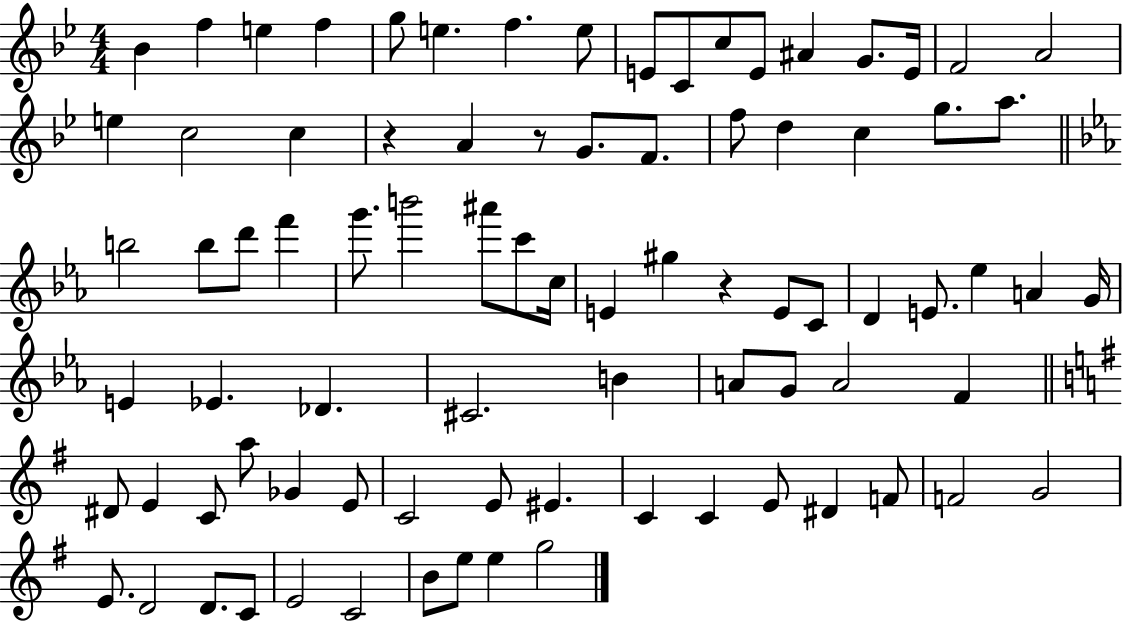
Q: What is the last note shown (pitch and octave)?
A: G5